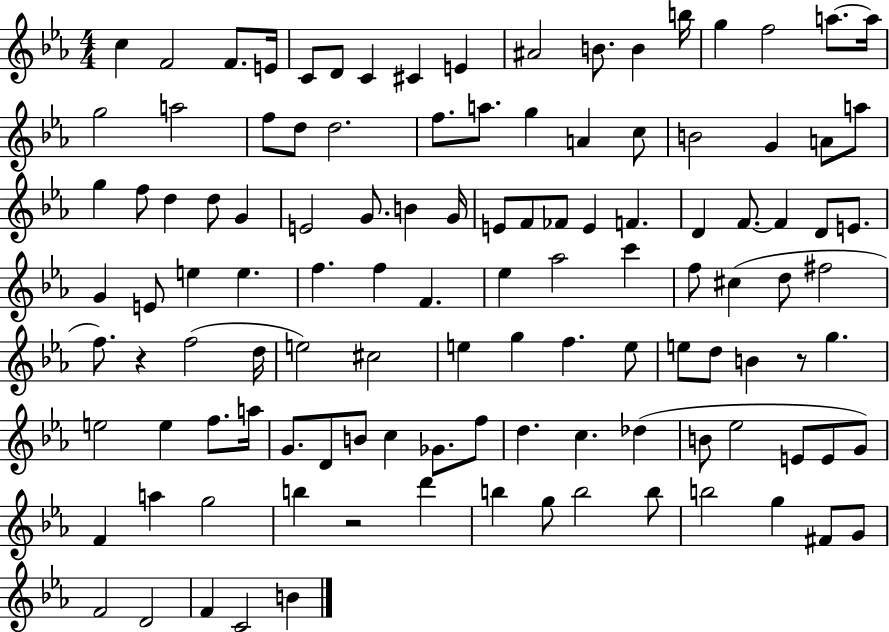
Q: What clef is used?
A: treble